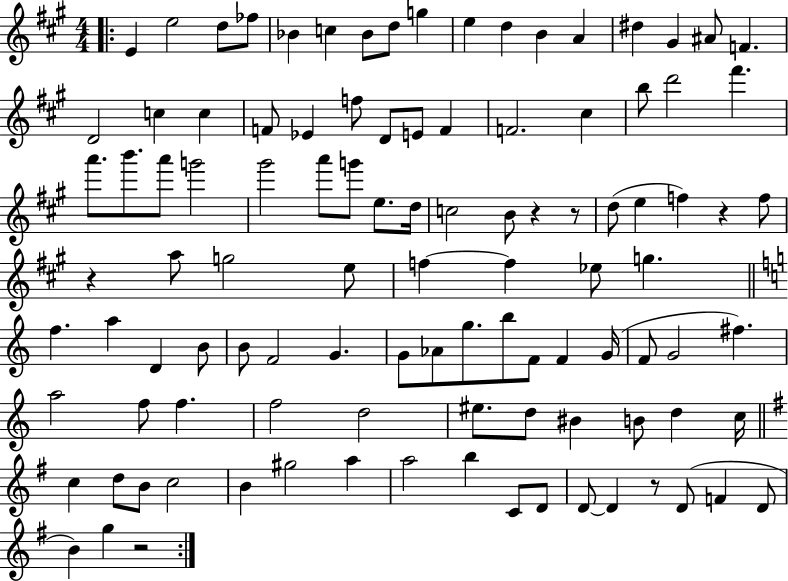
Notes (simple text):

E4/q E5/h D5/e Fb5/e Bb4/q C5/q Bb4/e D5/e G5/q E5/q D5/q B4/q A4/q D#5/q G#4/q A#4/e F4/q. D4/h C5/q C5/q F4/e Eb4/q F5/e D4/e E4/e F4/q F4/h. C#5/q B5/e D6/h F#6/q. A6/e. B6/e. A6/e G6/h G#6/h A6/e G6/e E5/e. D5/s C5/h B4/e R/q R/e D5/e E5/q F5/q R/q F5/e R/q A5/e G5/h E5/e F5/q F5/q Eb5/e G5/q. F5/q. A5/q D4/q B4/e B4/e F4/h G4/q. G4/e Ab4/e G5/e. B5/e F4/e F4/q G4/s F4/e G4/h F#5/q. A5/h F5/e F5/q. F5/h D5/h E#5/e. D5/e B#4/q B4/e D5/q C5/s C5/q D5/e B4/e C5/h B4/q G#5/h A5/q A5/h B5/q C4/e D4/e D4/e D4/q R/e D4/e F4/q D4/e B4/q G5/q R/h